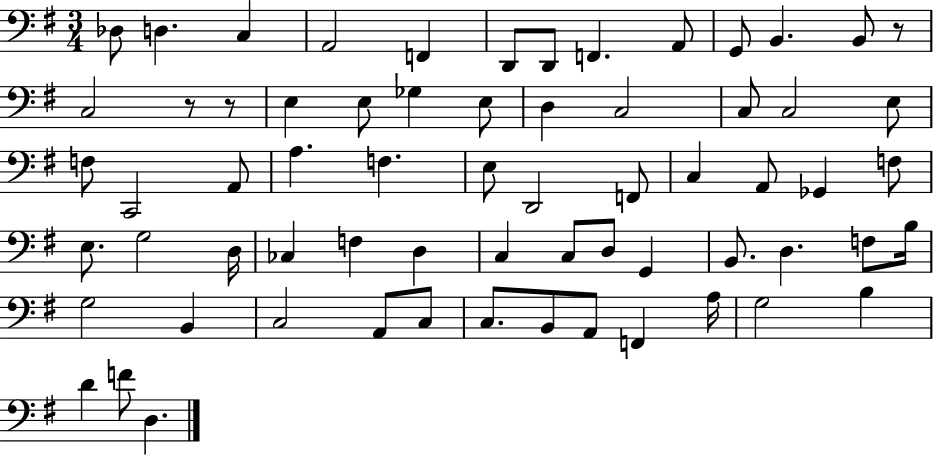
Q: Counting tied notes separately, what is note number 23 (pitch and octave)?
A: F3